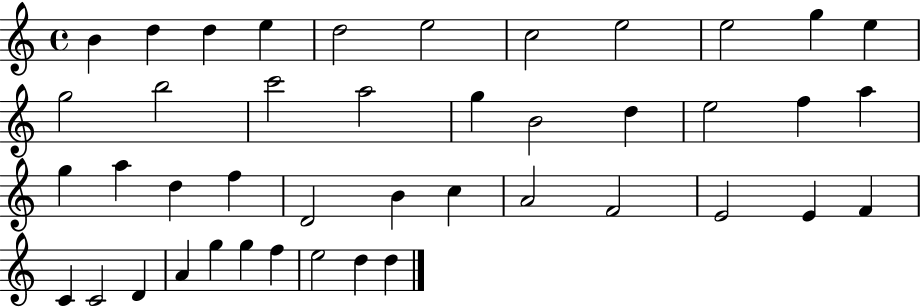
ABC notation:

X:1
T:
M:C
L:1/8
K:C
B2 d2 d2 e2 | d4 e4 | c4 e4 | e4 g2 e2 |
g4 b4 | c'4 a4 | g2 B4 d2 | e4 f2 a2 |
g2 a2 d2 f2 | D4 B2 c2 | A4 F4 | E4 E2 F2 |
C2 C4 D2 | A2 g2 g2 f2 | e4 d2 d2 |]